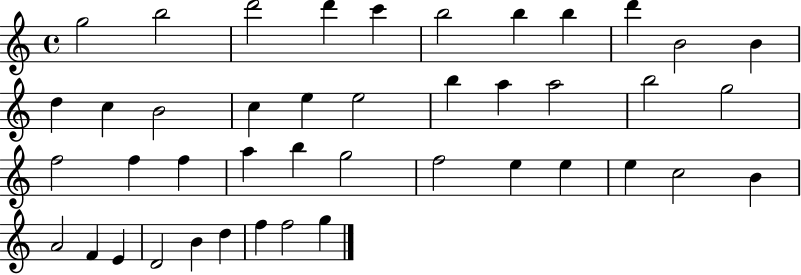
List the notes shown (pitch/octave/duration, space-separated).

G5/h B5/h D6/h D6/q C6/q B5/h B5/q B5/q D6/q B4/h B4/q D5/q C5/q B4/h C5/q E5/q E5/h B5/q A5/q A5/h B5/h G5/h F5/h F5/q F5/q A5/q B5/q G5/h F5/h E5/q E5/q E5/q C5/h B4/q A4/h F4/q E4/q D4/h B4/q D5/q F5/q F5/h G5/q